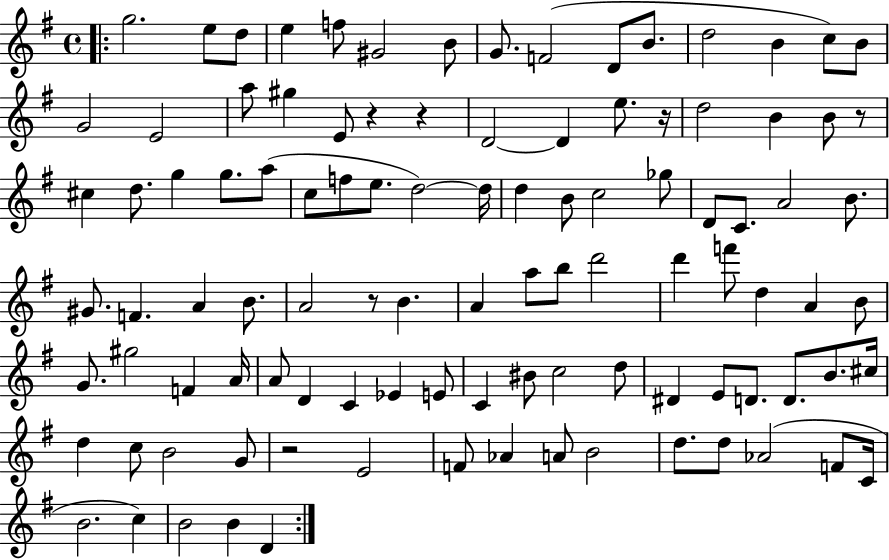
G5/h. E5/e D5/e E5/q F5/e G#4/h B4/e G4/e. F4/h D4/e B4/e. D5/h B4/q C5/e B4/e G4/h E4/h A5/e G#5/q E4/e R/q R/q D4/h D4/q E5/e. R/s D5/h B4/q B4/e R/e C#5/q D5/e. G5/q G5/e. A5/e C5/e F5/e E5/e. D5/h D5/s D5/q B4/e C5/h Gb5/e D4/e C4/e. A4/h B4/e. G#4/e. F4/q. A4/q B4/e. A4/h R/e B4/q. A4/q A5/e B5/e D6/h D6/q F6/e D5/q A4/q B4/e G4/e. G#5/h F4/q A4/s A4/e D4/q C4/q Eb4/q E4/e C4/q B#4/e C5/h D5/e D#4/q E4/e D4/e. D4/e. B4/e. C#5/s D5/q C5/e B4/h G4/e R/h E4/h F4/e Ab4/q A4/e B4/h D5/e. D5/e Ab4/h F4/e C4/s B4/h. C5/q B4/h B4/q D4/q